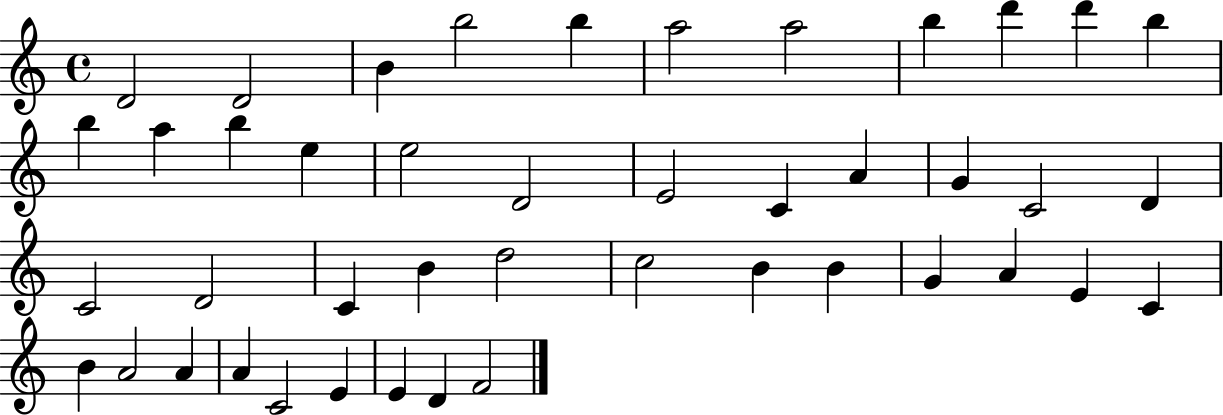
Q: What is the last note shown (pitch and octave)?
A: F4